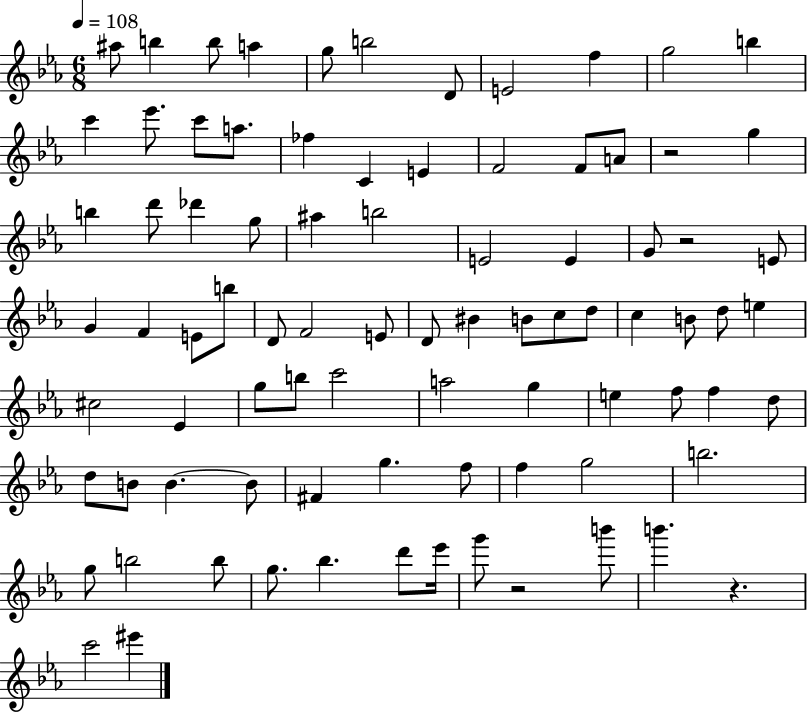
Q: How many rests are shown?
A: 4